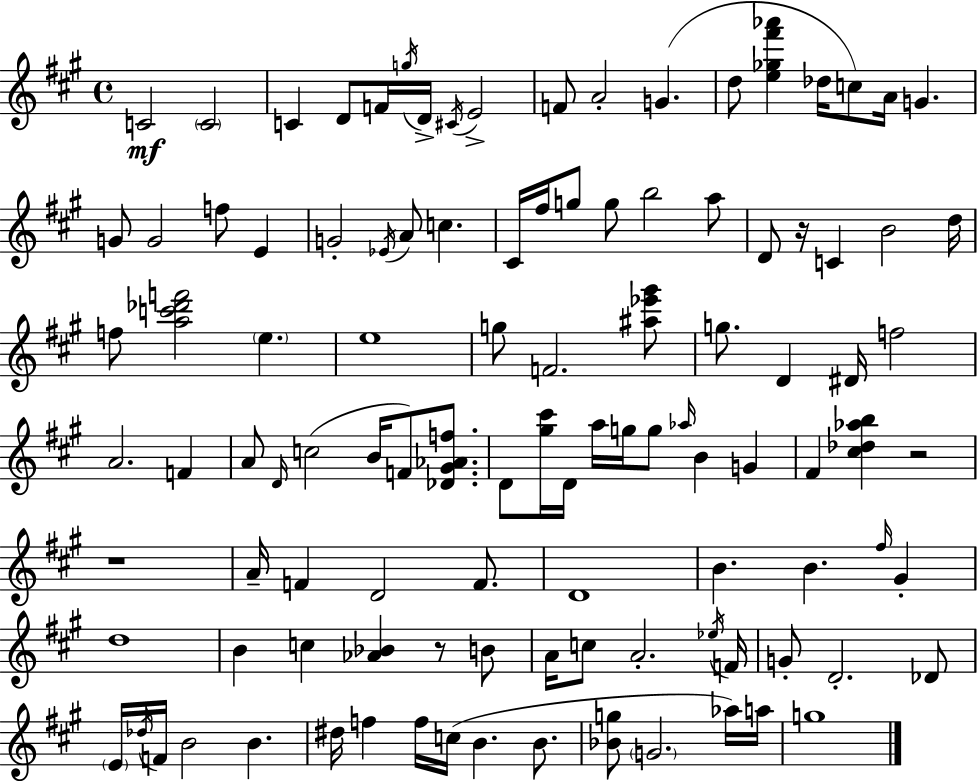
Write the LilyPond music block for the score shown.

{
  \clef treble
  \time 4/4
  \defaultTimeSignature
  \key a \major
  c'2\mf \parenthesize c'2 | c'4 d'8 f'16 \acciaccatura { g''16 } d'16-> \acciaccatura { cis'16 } e'2-> | f'8 a'2-. g'4.( | d''8 <e'' ges'' fis''' aes'''>4 des''16 c''8) a'16 g'4. | \break g'8 g'2 f''8 e'4 | g'2-. \acciaccatura { ees'16 } a'8 c''4. | cis'16 fis''16 g''8 g''8 b''2 a''8 | d'8 r16 c'4 b'2 d''16 | \break f''8 <a'' c''' des''' f'''>2 \parenthesize e''4. | e''1 | g''8 f'2. <ais'' ees''' gis'''>8 | g''8. d'4 dis'16 f''2 | \break a'2. f'4 | a'8 \grace { d'16 }( c''2 b'16 f'8) <des' gis' aes' f''>8. | d'8 <gis'' cis'''>16 d'16 a''16 g''16 g''8 \grace { aes''16 } b'4 g'4 | fis'4 <cis'' des'' aes'' b''>4 r2 | \break r1 | a'16-- f'4 d'2 f'8. | d'1 | b'4. b'4. \grace { fis''16 } gis'4-. | \break d''1 | b'4 c''4 <aes' bes'>4 r8 b'8 | a'16 c''8 a'2.-. \acciaccatura { ees''16 } f'16 | g'8-. d'2.-. des'8 | \break \parenthesize e'16 \acciaccatura { des''16 } f'16 b'2 b'4. | dis''16 f''4 f''16 c''16( b'4. b'8. | <bes' g''>8 \parenthesize g'2. aes''16) a''16 | g''1 | \break \bar "|."
}